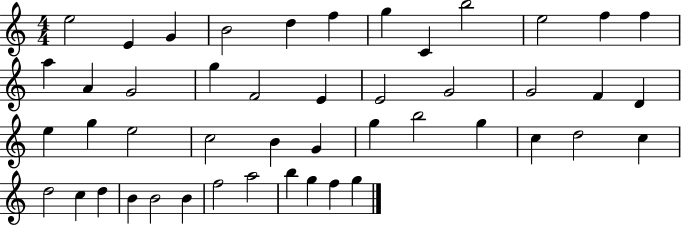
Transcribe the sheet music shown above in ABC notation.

X:1
T:
M:4/4
L:1/8
K:C
e4 E2 G2 | B4 d2 f2 | g2 C2 b4 | e4 f2 f2 |
a2 A2 G4 | g2 F4 E2 | E4 G4 | G4 F2 D2 |
e2 g2 e4 | c4 B2 G2 | g2 b4 g2 | c2 d4 c2 |
d4 c2 d2 | B2 B4 B2 | f4 a4 | b2 g2 f2 g2 |]